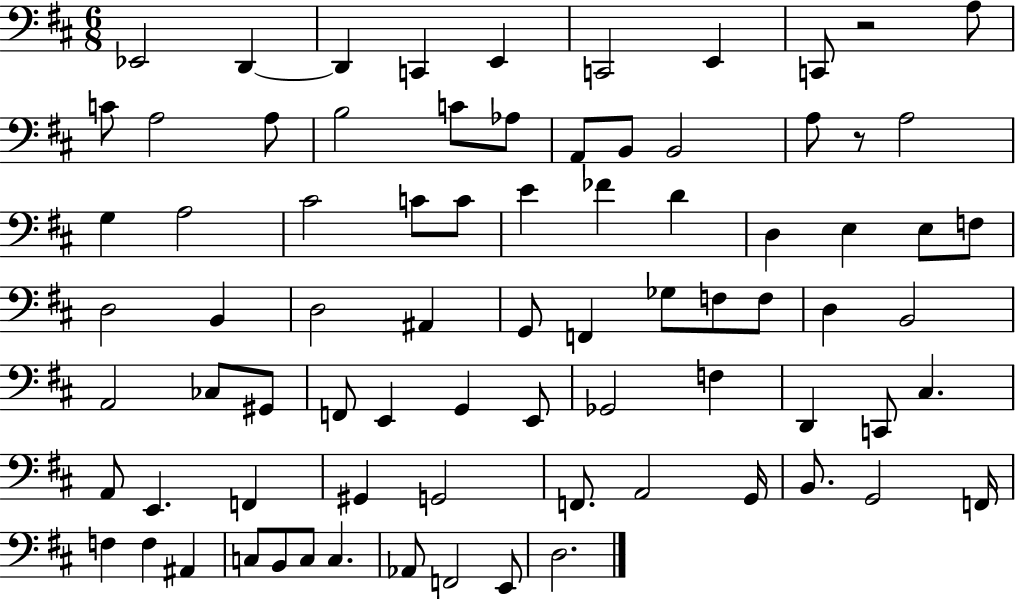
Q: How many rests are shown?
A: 2